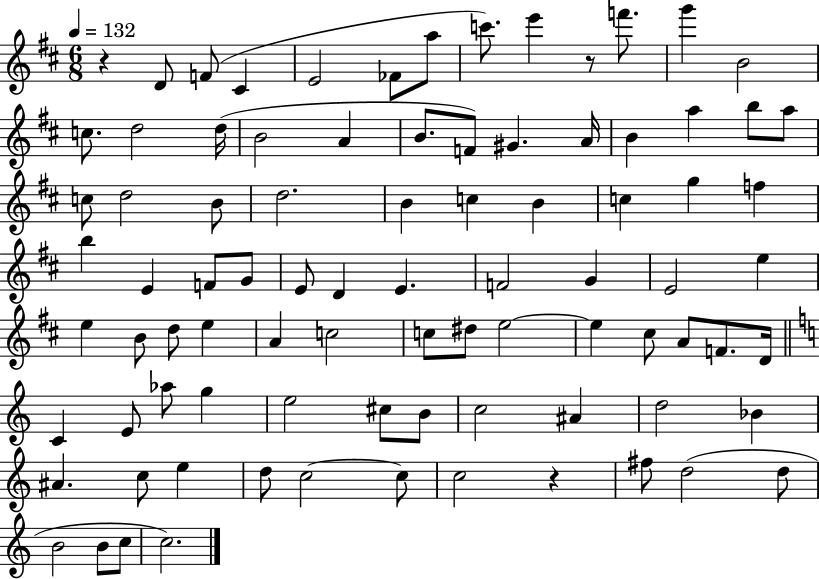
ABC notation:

X:1
T:
M:6/8
L:1/8
Q:1/4=132
K:D
z2 D (=F C2 | E4 _F a | =c'3/2) e'2 z =f'3/2 | g'2 B4 |
=c3/2 d4 (d/2 | B4 A2 | B3/2 =F) ^G3 A/2 | B2 a2 b a |
=c d4 B | d6 | B2 =c2 B2 | =c2 g2 =f2 |
b2 E2 =F G | E D2 E3 | =F4 G2 | E4 e2 |
e2 B d e2 | A2 =c4 | =c ^d e4- | e2 c A =F3/2 D/2 ||
K:C
C2 E _a g2 | e4 ^c B | c4 ^A2 | d4 _B2 |
^A3 c e2 | d c4- c | c4 z2 | ^f (d4 d |
B4 B c | c6) |]